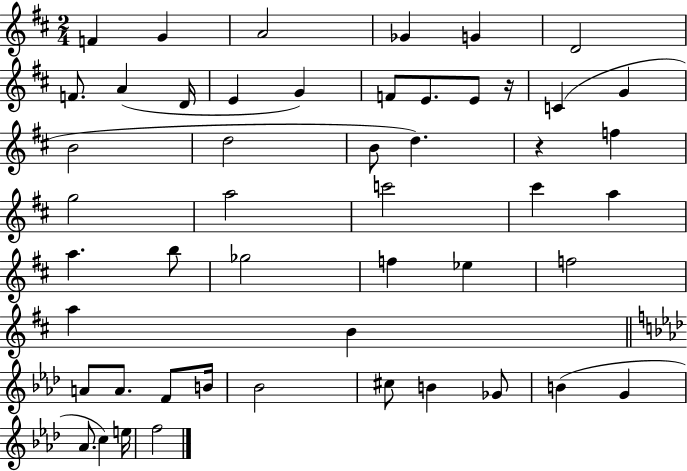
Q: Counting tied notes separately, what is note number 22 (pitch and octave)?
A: G5